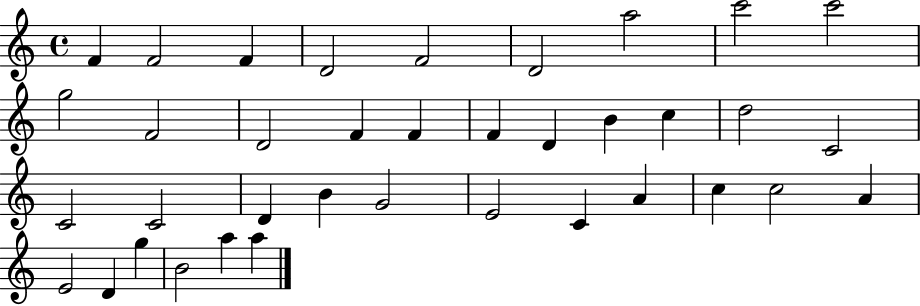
{
  \clef treble
  \time 4/4
  \defaultTimeSignature
  \key c \major
  f'4 f'2 f'4 | d'2 f'2 | d'2 a''2 | c'''2 c'''2 | \break g''2 f'2 | d'2 f'4 f'4 | f'4 d'4 b'4 c''4 | d''2 c'2 | \break c'2 c'2 | d'4 b'4 g'2 | e'2 c'4 a'4 | c''4 c''2 a'4 | \break e'2 d'4 g''4 | b'2 a''4 a''4 | \bar "|."
}